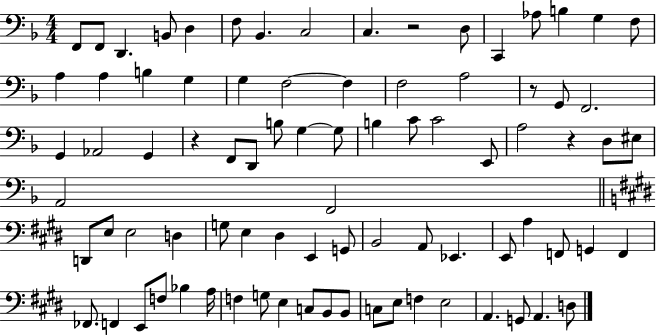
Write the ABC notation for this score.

X:1
T:
M:4/4
L:1/8
K:F clef=bass
F,, F,, D,,3 =B,, D,2 | F, B,,3 C,4 | C,3 z4 D, | C,,2 _A, =B,2 G,2 F, |
A,2 A,2 =B,2 G,2 | G,2 F,4- F,2 | F,4 A,4 | z G,, F,,6 |
G,,2 _A,,4 G,,2 | z2 F,, D,, =B, G,2- G, | =B,2 C C4 E,, | A,4 z2 D, ^E, |
A,,4 F,,4 ||
K:E clef=bass
=D,, E, E,4 =D,2 | =G, E,2 D,2 E,,2 =G,, | B,,4 A,, _E,,3 | E,, A,2 =F,, =G,,2 =F,,2 |
_F,,3/2 =F,,2 E,, =F, _B,2 A,/2 | =F,2 =G, E,2 =C, B,, B,, | =C, E, =F,2 E,4 | A,,3 =G,, A,,3 =D, |]